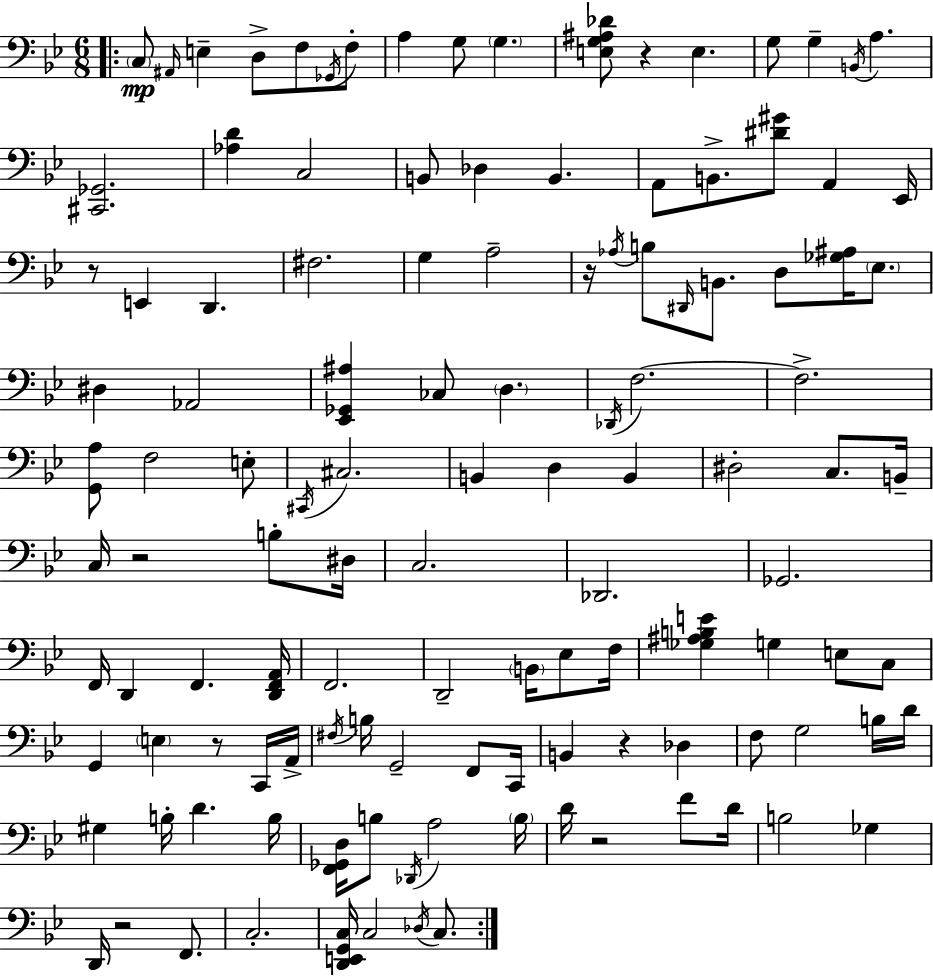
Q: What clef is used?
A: bass